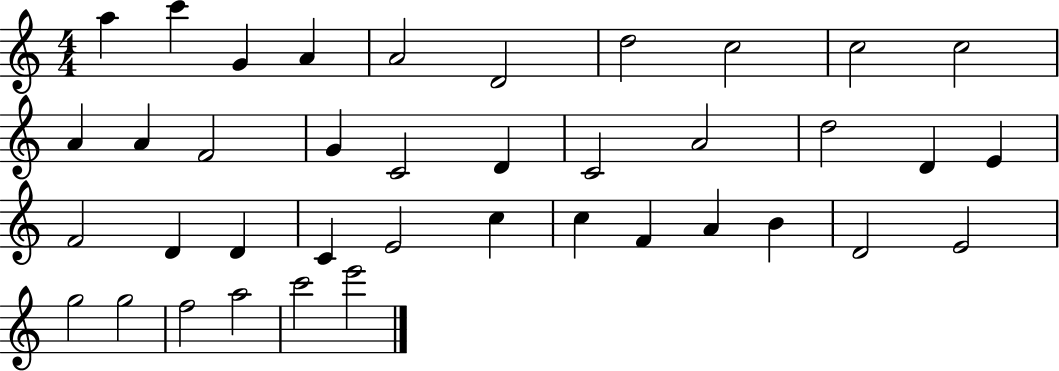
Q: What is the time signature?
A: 4/4